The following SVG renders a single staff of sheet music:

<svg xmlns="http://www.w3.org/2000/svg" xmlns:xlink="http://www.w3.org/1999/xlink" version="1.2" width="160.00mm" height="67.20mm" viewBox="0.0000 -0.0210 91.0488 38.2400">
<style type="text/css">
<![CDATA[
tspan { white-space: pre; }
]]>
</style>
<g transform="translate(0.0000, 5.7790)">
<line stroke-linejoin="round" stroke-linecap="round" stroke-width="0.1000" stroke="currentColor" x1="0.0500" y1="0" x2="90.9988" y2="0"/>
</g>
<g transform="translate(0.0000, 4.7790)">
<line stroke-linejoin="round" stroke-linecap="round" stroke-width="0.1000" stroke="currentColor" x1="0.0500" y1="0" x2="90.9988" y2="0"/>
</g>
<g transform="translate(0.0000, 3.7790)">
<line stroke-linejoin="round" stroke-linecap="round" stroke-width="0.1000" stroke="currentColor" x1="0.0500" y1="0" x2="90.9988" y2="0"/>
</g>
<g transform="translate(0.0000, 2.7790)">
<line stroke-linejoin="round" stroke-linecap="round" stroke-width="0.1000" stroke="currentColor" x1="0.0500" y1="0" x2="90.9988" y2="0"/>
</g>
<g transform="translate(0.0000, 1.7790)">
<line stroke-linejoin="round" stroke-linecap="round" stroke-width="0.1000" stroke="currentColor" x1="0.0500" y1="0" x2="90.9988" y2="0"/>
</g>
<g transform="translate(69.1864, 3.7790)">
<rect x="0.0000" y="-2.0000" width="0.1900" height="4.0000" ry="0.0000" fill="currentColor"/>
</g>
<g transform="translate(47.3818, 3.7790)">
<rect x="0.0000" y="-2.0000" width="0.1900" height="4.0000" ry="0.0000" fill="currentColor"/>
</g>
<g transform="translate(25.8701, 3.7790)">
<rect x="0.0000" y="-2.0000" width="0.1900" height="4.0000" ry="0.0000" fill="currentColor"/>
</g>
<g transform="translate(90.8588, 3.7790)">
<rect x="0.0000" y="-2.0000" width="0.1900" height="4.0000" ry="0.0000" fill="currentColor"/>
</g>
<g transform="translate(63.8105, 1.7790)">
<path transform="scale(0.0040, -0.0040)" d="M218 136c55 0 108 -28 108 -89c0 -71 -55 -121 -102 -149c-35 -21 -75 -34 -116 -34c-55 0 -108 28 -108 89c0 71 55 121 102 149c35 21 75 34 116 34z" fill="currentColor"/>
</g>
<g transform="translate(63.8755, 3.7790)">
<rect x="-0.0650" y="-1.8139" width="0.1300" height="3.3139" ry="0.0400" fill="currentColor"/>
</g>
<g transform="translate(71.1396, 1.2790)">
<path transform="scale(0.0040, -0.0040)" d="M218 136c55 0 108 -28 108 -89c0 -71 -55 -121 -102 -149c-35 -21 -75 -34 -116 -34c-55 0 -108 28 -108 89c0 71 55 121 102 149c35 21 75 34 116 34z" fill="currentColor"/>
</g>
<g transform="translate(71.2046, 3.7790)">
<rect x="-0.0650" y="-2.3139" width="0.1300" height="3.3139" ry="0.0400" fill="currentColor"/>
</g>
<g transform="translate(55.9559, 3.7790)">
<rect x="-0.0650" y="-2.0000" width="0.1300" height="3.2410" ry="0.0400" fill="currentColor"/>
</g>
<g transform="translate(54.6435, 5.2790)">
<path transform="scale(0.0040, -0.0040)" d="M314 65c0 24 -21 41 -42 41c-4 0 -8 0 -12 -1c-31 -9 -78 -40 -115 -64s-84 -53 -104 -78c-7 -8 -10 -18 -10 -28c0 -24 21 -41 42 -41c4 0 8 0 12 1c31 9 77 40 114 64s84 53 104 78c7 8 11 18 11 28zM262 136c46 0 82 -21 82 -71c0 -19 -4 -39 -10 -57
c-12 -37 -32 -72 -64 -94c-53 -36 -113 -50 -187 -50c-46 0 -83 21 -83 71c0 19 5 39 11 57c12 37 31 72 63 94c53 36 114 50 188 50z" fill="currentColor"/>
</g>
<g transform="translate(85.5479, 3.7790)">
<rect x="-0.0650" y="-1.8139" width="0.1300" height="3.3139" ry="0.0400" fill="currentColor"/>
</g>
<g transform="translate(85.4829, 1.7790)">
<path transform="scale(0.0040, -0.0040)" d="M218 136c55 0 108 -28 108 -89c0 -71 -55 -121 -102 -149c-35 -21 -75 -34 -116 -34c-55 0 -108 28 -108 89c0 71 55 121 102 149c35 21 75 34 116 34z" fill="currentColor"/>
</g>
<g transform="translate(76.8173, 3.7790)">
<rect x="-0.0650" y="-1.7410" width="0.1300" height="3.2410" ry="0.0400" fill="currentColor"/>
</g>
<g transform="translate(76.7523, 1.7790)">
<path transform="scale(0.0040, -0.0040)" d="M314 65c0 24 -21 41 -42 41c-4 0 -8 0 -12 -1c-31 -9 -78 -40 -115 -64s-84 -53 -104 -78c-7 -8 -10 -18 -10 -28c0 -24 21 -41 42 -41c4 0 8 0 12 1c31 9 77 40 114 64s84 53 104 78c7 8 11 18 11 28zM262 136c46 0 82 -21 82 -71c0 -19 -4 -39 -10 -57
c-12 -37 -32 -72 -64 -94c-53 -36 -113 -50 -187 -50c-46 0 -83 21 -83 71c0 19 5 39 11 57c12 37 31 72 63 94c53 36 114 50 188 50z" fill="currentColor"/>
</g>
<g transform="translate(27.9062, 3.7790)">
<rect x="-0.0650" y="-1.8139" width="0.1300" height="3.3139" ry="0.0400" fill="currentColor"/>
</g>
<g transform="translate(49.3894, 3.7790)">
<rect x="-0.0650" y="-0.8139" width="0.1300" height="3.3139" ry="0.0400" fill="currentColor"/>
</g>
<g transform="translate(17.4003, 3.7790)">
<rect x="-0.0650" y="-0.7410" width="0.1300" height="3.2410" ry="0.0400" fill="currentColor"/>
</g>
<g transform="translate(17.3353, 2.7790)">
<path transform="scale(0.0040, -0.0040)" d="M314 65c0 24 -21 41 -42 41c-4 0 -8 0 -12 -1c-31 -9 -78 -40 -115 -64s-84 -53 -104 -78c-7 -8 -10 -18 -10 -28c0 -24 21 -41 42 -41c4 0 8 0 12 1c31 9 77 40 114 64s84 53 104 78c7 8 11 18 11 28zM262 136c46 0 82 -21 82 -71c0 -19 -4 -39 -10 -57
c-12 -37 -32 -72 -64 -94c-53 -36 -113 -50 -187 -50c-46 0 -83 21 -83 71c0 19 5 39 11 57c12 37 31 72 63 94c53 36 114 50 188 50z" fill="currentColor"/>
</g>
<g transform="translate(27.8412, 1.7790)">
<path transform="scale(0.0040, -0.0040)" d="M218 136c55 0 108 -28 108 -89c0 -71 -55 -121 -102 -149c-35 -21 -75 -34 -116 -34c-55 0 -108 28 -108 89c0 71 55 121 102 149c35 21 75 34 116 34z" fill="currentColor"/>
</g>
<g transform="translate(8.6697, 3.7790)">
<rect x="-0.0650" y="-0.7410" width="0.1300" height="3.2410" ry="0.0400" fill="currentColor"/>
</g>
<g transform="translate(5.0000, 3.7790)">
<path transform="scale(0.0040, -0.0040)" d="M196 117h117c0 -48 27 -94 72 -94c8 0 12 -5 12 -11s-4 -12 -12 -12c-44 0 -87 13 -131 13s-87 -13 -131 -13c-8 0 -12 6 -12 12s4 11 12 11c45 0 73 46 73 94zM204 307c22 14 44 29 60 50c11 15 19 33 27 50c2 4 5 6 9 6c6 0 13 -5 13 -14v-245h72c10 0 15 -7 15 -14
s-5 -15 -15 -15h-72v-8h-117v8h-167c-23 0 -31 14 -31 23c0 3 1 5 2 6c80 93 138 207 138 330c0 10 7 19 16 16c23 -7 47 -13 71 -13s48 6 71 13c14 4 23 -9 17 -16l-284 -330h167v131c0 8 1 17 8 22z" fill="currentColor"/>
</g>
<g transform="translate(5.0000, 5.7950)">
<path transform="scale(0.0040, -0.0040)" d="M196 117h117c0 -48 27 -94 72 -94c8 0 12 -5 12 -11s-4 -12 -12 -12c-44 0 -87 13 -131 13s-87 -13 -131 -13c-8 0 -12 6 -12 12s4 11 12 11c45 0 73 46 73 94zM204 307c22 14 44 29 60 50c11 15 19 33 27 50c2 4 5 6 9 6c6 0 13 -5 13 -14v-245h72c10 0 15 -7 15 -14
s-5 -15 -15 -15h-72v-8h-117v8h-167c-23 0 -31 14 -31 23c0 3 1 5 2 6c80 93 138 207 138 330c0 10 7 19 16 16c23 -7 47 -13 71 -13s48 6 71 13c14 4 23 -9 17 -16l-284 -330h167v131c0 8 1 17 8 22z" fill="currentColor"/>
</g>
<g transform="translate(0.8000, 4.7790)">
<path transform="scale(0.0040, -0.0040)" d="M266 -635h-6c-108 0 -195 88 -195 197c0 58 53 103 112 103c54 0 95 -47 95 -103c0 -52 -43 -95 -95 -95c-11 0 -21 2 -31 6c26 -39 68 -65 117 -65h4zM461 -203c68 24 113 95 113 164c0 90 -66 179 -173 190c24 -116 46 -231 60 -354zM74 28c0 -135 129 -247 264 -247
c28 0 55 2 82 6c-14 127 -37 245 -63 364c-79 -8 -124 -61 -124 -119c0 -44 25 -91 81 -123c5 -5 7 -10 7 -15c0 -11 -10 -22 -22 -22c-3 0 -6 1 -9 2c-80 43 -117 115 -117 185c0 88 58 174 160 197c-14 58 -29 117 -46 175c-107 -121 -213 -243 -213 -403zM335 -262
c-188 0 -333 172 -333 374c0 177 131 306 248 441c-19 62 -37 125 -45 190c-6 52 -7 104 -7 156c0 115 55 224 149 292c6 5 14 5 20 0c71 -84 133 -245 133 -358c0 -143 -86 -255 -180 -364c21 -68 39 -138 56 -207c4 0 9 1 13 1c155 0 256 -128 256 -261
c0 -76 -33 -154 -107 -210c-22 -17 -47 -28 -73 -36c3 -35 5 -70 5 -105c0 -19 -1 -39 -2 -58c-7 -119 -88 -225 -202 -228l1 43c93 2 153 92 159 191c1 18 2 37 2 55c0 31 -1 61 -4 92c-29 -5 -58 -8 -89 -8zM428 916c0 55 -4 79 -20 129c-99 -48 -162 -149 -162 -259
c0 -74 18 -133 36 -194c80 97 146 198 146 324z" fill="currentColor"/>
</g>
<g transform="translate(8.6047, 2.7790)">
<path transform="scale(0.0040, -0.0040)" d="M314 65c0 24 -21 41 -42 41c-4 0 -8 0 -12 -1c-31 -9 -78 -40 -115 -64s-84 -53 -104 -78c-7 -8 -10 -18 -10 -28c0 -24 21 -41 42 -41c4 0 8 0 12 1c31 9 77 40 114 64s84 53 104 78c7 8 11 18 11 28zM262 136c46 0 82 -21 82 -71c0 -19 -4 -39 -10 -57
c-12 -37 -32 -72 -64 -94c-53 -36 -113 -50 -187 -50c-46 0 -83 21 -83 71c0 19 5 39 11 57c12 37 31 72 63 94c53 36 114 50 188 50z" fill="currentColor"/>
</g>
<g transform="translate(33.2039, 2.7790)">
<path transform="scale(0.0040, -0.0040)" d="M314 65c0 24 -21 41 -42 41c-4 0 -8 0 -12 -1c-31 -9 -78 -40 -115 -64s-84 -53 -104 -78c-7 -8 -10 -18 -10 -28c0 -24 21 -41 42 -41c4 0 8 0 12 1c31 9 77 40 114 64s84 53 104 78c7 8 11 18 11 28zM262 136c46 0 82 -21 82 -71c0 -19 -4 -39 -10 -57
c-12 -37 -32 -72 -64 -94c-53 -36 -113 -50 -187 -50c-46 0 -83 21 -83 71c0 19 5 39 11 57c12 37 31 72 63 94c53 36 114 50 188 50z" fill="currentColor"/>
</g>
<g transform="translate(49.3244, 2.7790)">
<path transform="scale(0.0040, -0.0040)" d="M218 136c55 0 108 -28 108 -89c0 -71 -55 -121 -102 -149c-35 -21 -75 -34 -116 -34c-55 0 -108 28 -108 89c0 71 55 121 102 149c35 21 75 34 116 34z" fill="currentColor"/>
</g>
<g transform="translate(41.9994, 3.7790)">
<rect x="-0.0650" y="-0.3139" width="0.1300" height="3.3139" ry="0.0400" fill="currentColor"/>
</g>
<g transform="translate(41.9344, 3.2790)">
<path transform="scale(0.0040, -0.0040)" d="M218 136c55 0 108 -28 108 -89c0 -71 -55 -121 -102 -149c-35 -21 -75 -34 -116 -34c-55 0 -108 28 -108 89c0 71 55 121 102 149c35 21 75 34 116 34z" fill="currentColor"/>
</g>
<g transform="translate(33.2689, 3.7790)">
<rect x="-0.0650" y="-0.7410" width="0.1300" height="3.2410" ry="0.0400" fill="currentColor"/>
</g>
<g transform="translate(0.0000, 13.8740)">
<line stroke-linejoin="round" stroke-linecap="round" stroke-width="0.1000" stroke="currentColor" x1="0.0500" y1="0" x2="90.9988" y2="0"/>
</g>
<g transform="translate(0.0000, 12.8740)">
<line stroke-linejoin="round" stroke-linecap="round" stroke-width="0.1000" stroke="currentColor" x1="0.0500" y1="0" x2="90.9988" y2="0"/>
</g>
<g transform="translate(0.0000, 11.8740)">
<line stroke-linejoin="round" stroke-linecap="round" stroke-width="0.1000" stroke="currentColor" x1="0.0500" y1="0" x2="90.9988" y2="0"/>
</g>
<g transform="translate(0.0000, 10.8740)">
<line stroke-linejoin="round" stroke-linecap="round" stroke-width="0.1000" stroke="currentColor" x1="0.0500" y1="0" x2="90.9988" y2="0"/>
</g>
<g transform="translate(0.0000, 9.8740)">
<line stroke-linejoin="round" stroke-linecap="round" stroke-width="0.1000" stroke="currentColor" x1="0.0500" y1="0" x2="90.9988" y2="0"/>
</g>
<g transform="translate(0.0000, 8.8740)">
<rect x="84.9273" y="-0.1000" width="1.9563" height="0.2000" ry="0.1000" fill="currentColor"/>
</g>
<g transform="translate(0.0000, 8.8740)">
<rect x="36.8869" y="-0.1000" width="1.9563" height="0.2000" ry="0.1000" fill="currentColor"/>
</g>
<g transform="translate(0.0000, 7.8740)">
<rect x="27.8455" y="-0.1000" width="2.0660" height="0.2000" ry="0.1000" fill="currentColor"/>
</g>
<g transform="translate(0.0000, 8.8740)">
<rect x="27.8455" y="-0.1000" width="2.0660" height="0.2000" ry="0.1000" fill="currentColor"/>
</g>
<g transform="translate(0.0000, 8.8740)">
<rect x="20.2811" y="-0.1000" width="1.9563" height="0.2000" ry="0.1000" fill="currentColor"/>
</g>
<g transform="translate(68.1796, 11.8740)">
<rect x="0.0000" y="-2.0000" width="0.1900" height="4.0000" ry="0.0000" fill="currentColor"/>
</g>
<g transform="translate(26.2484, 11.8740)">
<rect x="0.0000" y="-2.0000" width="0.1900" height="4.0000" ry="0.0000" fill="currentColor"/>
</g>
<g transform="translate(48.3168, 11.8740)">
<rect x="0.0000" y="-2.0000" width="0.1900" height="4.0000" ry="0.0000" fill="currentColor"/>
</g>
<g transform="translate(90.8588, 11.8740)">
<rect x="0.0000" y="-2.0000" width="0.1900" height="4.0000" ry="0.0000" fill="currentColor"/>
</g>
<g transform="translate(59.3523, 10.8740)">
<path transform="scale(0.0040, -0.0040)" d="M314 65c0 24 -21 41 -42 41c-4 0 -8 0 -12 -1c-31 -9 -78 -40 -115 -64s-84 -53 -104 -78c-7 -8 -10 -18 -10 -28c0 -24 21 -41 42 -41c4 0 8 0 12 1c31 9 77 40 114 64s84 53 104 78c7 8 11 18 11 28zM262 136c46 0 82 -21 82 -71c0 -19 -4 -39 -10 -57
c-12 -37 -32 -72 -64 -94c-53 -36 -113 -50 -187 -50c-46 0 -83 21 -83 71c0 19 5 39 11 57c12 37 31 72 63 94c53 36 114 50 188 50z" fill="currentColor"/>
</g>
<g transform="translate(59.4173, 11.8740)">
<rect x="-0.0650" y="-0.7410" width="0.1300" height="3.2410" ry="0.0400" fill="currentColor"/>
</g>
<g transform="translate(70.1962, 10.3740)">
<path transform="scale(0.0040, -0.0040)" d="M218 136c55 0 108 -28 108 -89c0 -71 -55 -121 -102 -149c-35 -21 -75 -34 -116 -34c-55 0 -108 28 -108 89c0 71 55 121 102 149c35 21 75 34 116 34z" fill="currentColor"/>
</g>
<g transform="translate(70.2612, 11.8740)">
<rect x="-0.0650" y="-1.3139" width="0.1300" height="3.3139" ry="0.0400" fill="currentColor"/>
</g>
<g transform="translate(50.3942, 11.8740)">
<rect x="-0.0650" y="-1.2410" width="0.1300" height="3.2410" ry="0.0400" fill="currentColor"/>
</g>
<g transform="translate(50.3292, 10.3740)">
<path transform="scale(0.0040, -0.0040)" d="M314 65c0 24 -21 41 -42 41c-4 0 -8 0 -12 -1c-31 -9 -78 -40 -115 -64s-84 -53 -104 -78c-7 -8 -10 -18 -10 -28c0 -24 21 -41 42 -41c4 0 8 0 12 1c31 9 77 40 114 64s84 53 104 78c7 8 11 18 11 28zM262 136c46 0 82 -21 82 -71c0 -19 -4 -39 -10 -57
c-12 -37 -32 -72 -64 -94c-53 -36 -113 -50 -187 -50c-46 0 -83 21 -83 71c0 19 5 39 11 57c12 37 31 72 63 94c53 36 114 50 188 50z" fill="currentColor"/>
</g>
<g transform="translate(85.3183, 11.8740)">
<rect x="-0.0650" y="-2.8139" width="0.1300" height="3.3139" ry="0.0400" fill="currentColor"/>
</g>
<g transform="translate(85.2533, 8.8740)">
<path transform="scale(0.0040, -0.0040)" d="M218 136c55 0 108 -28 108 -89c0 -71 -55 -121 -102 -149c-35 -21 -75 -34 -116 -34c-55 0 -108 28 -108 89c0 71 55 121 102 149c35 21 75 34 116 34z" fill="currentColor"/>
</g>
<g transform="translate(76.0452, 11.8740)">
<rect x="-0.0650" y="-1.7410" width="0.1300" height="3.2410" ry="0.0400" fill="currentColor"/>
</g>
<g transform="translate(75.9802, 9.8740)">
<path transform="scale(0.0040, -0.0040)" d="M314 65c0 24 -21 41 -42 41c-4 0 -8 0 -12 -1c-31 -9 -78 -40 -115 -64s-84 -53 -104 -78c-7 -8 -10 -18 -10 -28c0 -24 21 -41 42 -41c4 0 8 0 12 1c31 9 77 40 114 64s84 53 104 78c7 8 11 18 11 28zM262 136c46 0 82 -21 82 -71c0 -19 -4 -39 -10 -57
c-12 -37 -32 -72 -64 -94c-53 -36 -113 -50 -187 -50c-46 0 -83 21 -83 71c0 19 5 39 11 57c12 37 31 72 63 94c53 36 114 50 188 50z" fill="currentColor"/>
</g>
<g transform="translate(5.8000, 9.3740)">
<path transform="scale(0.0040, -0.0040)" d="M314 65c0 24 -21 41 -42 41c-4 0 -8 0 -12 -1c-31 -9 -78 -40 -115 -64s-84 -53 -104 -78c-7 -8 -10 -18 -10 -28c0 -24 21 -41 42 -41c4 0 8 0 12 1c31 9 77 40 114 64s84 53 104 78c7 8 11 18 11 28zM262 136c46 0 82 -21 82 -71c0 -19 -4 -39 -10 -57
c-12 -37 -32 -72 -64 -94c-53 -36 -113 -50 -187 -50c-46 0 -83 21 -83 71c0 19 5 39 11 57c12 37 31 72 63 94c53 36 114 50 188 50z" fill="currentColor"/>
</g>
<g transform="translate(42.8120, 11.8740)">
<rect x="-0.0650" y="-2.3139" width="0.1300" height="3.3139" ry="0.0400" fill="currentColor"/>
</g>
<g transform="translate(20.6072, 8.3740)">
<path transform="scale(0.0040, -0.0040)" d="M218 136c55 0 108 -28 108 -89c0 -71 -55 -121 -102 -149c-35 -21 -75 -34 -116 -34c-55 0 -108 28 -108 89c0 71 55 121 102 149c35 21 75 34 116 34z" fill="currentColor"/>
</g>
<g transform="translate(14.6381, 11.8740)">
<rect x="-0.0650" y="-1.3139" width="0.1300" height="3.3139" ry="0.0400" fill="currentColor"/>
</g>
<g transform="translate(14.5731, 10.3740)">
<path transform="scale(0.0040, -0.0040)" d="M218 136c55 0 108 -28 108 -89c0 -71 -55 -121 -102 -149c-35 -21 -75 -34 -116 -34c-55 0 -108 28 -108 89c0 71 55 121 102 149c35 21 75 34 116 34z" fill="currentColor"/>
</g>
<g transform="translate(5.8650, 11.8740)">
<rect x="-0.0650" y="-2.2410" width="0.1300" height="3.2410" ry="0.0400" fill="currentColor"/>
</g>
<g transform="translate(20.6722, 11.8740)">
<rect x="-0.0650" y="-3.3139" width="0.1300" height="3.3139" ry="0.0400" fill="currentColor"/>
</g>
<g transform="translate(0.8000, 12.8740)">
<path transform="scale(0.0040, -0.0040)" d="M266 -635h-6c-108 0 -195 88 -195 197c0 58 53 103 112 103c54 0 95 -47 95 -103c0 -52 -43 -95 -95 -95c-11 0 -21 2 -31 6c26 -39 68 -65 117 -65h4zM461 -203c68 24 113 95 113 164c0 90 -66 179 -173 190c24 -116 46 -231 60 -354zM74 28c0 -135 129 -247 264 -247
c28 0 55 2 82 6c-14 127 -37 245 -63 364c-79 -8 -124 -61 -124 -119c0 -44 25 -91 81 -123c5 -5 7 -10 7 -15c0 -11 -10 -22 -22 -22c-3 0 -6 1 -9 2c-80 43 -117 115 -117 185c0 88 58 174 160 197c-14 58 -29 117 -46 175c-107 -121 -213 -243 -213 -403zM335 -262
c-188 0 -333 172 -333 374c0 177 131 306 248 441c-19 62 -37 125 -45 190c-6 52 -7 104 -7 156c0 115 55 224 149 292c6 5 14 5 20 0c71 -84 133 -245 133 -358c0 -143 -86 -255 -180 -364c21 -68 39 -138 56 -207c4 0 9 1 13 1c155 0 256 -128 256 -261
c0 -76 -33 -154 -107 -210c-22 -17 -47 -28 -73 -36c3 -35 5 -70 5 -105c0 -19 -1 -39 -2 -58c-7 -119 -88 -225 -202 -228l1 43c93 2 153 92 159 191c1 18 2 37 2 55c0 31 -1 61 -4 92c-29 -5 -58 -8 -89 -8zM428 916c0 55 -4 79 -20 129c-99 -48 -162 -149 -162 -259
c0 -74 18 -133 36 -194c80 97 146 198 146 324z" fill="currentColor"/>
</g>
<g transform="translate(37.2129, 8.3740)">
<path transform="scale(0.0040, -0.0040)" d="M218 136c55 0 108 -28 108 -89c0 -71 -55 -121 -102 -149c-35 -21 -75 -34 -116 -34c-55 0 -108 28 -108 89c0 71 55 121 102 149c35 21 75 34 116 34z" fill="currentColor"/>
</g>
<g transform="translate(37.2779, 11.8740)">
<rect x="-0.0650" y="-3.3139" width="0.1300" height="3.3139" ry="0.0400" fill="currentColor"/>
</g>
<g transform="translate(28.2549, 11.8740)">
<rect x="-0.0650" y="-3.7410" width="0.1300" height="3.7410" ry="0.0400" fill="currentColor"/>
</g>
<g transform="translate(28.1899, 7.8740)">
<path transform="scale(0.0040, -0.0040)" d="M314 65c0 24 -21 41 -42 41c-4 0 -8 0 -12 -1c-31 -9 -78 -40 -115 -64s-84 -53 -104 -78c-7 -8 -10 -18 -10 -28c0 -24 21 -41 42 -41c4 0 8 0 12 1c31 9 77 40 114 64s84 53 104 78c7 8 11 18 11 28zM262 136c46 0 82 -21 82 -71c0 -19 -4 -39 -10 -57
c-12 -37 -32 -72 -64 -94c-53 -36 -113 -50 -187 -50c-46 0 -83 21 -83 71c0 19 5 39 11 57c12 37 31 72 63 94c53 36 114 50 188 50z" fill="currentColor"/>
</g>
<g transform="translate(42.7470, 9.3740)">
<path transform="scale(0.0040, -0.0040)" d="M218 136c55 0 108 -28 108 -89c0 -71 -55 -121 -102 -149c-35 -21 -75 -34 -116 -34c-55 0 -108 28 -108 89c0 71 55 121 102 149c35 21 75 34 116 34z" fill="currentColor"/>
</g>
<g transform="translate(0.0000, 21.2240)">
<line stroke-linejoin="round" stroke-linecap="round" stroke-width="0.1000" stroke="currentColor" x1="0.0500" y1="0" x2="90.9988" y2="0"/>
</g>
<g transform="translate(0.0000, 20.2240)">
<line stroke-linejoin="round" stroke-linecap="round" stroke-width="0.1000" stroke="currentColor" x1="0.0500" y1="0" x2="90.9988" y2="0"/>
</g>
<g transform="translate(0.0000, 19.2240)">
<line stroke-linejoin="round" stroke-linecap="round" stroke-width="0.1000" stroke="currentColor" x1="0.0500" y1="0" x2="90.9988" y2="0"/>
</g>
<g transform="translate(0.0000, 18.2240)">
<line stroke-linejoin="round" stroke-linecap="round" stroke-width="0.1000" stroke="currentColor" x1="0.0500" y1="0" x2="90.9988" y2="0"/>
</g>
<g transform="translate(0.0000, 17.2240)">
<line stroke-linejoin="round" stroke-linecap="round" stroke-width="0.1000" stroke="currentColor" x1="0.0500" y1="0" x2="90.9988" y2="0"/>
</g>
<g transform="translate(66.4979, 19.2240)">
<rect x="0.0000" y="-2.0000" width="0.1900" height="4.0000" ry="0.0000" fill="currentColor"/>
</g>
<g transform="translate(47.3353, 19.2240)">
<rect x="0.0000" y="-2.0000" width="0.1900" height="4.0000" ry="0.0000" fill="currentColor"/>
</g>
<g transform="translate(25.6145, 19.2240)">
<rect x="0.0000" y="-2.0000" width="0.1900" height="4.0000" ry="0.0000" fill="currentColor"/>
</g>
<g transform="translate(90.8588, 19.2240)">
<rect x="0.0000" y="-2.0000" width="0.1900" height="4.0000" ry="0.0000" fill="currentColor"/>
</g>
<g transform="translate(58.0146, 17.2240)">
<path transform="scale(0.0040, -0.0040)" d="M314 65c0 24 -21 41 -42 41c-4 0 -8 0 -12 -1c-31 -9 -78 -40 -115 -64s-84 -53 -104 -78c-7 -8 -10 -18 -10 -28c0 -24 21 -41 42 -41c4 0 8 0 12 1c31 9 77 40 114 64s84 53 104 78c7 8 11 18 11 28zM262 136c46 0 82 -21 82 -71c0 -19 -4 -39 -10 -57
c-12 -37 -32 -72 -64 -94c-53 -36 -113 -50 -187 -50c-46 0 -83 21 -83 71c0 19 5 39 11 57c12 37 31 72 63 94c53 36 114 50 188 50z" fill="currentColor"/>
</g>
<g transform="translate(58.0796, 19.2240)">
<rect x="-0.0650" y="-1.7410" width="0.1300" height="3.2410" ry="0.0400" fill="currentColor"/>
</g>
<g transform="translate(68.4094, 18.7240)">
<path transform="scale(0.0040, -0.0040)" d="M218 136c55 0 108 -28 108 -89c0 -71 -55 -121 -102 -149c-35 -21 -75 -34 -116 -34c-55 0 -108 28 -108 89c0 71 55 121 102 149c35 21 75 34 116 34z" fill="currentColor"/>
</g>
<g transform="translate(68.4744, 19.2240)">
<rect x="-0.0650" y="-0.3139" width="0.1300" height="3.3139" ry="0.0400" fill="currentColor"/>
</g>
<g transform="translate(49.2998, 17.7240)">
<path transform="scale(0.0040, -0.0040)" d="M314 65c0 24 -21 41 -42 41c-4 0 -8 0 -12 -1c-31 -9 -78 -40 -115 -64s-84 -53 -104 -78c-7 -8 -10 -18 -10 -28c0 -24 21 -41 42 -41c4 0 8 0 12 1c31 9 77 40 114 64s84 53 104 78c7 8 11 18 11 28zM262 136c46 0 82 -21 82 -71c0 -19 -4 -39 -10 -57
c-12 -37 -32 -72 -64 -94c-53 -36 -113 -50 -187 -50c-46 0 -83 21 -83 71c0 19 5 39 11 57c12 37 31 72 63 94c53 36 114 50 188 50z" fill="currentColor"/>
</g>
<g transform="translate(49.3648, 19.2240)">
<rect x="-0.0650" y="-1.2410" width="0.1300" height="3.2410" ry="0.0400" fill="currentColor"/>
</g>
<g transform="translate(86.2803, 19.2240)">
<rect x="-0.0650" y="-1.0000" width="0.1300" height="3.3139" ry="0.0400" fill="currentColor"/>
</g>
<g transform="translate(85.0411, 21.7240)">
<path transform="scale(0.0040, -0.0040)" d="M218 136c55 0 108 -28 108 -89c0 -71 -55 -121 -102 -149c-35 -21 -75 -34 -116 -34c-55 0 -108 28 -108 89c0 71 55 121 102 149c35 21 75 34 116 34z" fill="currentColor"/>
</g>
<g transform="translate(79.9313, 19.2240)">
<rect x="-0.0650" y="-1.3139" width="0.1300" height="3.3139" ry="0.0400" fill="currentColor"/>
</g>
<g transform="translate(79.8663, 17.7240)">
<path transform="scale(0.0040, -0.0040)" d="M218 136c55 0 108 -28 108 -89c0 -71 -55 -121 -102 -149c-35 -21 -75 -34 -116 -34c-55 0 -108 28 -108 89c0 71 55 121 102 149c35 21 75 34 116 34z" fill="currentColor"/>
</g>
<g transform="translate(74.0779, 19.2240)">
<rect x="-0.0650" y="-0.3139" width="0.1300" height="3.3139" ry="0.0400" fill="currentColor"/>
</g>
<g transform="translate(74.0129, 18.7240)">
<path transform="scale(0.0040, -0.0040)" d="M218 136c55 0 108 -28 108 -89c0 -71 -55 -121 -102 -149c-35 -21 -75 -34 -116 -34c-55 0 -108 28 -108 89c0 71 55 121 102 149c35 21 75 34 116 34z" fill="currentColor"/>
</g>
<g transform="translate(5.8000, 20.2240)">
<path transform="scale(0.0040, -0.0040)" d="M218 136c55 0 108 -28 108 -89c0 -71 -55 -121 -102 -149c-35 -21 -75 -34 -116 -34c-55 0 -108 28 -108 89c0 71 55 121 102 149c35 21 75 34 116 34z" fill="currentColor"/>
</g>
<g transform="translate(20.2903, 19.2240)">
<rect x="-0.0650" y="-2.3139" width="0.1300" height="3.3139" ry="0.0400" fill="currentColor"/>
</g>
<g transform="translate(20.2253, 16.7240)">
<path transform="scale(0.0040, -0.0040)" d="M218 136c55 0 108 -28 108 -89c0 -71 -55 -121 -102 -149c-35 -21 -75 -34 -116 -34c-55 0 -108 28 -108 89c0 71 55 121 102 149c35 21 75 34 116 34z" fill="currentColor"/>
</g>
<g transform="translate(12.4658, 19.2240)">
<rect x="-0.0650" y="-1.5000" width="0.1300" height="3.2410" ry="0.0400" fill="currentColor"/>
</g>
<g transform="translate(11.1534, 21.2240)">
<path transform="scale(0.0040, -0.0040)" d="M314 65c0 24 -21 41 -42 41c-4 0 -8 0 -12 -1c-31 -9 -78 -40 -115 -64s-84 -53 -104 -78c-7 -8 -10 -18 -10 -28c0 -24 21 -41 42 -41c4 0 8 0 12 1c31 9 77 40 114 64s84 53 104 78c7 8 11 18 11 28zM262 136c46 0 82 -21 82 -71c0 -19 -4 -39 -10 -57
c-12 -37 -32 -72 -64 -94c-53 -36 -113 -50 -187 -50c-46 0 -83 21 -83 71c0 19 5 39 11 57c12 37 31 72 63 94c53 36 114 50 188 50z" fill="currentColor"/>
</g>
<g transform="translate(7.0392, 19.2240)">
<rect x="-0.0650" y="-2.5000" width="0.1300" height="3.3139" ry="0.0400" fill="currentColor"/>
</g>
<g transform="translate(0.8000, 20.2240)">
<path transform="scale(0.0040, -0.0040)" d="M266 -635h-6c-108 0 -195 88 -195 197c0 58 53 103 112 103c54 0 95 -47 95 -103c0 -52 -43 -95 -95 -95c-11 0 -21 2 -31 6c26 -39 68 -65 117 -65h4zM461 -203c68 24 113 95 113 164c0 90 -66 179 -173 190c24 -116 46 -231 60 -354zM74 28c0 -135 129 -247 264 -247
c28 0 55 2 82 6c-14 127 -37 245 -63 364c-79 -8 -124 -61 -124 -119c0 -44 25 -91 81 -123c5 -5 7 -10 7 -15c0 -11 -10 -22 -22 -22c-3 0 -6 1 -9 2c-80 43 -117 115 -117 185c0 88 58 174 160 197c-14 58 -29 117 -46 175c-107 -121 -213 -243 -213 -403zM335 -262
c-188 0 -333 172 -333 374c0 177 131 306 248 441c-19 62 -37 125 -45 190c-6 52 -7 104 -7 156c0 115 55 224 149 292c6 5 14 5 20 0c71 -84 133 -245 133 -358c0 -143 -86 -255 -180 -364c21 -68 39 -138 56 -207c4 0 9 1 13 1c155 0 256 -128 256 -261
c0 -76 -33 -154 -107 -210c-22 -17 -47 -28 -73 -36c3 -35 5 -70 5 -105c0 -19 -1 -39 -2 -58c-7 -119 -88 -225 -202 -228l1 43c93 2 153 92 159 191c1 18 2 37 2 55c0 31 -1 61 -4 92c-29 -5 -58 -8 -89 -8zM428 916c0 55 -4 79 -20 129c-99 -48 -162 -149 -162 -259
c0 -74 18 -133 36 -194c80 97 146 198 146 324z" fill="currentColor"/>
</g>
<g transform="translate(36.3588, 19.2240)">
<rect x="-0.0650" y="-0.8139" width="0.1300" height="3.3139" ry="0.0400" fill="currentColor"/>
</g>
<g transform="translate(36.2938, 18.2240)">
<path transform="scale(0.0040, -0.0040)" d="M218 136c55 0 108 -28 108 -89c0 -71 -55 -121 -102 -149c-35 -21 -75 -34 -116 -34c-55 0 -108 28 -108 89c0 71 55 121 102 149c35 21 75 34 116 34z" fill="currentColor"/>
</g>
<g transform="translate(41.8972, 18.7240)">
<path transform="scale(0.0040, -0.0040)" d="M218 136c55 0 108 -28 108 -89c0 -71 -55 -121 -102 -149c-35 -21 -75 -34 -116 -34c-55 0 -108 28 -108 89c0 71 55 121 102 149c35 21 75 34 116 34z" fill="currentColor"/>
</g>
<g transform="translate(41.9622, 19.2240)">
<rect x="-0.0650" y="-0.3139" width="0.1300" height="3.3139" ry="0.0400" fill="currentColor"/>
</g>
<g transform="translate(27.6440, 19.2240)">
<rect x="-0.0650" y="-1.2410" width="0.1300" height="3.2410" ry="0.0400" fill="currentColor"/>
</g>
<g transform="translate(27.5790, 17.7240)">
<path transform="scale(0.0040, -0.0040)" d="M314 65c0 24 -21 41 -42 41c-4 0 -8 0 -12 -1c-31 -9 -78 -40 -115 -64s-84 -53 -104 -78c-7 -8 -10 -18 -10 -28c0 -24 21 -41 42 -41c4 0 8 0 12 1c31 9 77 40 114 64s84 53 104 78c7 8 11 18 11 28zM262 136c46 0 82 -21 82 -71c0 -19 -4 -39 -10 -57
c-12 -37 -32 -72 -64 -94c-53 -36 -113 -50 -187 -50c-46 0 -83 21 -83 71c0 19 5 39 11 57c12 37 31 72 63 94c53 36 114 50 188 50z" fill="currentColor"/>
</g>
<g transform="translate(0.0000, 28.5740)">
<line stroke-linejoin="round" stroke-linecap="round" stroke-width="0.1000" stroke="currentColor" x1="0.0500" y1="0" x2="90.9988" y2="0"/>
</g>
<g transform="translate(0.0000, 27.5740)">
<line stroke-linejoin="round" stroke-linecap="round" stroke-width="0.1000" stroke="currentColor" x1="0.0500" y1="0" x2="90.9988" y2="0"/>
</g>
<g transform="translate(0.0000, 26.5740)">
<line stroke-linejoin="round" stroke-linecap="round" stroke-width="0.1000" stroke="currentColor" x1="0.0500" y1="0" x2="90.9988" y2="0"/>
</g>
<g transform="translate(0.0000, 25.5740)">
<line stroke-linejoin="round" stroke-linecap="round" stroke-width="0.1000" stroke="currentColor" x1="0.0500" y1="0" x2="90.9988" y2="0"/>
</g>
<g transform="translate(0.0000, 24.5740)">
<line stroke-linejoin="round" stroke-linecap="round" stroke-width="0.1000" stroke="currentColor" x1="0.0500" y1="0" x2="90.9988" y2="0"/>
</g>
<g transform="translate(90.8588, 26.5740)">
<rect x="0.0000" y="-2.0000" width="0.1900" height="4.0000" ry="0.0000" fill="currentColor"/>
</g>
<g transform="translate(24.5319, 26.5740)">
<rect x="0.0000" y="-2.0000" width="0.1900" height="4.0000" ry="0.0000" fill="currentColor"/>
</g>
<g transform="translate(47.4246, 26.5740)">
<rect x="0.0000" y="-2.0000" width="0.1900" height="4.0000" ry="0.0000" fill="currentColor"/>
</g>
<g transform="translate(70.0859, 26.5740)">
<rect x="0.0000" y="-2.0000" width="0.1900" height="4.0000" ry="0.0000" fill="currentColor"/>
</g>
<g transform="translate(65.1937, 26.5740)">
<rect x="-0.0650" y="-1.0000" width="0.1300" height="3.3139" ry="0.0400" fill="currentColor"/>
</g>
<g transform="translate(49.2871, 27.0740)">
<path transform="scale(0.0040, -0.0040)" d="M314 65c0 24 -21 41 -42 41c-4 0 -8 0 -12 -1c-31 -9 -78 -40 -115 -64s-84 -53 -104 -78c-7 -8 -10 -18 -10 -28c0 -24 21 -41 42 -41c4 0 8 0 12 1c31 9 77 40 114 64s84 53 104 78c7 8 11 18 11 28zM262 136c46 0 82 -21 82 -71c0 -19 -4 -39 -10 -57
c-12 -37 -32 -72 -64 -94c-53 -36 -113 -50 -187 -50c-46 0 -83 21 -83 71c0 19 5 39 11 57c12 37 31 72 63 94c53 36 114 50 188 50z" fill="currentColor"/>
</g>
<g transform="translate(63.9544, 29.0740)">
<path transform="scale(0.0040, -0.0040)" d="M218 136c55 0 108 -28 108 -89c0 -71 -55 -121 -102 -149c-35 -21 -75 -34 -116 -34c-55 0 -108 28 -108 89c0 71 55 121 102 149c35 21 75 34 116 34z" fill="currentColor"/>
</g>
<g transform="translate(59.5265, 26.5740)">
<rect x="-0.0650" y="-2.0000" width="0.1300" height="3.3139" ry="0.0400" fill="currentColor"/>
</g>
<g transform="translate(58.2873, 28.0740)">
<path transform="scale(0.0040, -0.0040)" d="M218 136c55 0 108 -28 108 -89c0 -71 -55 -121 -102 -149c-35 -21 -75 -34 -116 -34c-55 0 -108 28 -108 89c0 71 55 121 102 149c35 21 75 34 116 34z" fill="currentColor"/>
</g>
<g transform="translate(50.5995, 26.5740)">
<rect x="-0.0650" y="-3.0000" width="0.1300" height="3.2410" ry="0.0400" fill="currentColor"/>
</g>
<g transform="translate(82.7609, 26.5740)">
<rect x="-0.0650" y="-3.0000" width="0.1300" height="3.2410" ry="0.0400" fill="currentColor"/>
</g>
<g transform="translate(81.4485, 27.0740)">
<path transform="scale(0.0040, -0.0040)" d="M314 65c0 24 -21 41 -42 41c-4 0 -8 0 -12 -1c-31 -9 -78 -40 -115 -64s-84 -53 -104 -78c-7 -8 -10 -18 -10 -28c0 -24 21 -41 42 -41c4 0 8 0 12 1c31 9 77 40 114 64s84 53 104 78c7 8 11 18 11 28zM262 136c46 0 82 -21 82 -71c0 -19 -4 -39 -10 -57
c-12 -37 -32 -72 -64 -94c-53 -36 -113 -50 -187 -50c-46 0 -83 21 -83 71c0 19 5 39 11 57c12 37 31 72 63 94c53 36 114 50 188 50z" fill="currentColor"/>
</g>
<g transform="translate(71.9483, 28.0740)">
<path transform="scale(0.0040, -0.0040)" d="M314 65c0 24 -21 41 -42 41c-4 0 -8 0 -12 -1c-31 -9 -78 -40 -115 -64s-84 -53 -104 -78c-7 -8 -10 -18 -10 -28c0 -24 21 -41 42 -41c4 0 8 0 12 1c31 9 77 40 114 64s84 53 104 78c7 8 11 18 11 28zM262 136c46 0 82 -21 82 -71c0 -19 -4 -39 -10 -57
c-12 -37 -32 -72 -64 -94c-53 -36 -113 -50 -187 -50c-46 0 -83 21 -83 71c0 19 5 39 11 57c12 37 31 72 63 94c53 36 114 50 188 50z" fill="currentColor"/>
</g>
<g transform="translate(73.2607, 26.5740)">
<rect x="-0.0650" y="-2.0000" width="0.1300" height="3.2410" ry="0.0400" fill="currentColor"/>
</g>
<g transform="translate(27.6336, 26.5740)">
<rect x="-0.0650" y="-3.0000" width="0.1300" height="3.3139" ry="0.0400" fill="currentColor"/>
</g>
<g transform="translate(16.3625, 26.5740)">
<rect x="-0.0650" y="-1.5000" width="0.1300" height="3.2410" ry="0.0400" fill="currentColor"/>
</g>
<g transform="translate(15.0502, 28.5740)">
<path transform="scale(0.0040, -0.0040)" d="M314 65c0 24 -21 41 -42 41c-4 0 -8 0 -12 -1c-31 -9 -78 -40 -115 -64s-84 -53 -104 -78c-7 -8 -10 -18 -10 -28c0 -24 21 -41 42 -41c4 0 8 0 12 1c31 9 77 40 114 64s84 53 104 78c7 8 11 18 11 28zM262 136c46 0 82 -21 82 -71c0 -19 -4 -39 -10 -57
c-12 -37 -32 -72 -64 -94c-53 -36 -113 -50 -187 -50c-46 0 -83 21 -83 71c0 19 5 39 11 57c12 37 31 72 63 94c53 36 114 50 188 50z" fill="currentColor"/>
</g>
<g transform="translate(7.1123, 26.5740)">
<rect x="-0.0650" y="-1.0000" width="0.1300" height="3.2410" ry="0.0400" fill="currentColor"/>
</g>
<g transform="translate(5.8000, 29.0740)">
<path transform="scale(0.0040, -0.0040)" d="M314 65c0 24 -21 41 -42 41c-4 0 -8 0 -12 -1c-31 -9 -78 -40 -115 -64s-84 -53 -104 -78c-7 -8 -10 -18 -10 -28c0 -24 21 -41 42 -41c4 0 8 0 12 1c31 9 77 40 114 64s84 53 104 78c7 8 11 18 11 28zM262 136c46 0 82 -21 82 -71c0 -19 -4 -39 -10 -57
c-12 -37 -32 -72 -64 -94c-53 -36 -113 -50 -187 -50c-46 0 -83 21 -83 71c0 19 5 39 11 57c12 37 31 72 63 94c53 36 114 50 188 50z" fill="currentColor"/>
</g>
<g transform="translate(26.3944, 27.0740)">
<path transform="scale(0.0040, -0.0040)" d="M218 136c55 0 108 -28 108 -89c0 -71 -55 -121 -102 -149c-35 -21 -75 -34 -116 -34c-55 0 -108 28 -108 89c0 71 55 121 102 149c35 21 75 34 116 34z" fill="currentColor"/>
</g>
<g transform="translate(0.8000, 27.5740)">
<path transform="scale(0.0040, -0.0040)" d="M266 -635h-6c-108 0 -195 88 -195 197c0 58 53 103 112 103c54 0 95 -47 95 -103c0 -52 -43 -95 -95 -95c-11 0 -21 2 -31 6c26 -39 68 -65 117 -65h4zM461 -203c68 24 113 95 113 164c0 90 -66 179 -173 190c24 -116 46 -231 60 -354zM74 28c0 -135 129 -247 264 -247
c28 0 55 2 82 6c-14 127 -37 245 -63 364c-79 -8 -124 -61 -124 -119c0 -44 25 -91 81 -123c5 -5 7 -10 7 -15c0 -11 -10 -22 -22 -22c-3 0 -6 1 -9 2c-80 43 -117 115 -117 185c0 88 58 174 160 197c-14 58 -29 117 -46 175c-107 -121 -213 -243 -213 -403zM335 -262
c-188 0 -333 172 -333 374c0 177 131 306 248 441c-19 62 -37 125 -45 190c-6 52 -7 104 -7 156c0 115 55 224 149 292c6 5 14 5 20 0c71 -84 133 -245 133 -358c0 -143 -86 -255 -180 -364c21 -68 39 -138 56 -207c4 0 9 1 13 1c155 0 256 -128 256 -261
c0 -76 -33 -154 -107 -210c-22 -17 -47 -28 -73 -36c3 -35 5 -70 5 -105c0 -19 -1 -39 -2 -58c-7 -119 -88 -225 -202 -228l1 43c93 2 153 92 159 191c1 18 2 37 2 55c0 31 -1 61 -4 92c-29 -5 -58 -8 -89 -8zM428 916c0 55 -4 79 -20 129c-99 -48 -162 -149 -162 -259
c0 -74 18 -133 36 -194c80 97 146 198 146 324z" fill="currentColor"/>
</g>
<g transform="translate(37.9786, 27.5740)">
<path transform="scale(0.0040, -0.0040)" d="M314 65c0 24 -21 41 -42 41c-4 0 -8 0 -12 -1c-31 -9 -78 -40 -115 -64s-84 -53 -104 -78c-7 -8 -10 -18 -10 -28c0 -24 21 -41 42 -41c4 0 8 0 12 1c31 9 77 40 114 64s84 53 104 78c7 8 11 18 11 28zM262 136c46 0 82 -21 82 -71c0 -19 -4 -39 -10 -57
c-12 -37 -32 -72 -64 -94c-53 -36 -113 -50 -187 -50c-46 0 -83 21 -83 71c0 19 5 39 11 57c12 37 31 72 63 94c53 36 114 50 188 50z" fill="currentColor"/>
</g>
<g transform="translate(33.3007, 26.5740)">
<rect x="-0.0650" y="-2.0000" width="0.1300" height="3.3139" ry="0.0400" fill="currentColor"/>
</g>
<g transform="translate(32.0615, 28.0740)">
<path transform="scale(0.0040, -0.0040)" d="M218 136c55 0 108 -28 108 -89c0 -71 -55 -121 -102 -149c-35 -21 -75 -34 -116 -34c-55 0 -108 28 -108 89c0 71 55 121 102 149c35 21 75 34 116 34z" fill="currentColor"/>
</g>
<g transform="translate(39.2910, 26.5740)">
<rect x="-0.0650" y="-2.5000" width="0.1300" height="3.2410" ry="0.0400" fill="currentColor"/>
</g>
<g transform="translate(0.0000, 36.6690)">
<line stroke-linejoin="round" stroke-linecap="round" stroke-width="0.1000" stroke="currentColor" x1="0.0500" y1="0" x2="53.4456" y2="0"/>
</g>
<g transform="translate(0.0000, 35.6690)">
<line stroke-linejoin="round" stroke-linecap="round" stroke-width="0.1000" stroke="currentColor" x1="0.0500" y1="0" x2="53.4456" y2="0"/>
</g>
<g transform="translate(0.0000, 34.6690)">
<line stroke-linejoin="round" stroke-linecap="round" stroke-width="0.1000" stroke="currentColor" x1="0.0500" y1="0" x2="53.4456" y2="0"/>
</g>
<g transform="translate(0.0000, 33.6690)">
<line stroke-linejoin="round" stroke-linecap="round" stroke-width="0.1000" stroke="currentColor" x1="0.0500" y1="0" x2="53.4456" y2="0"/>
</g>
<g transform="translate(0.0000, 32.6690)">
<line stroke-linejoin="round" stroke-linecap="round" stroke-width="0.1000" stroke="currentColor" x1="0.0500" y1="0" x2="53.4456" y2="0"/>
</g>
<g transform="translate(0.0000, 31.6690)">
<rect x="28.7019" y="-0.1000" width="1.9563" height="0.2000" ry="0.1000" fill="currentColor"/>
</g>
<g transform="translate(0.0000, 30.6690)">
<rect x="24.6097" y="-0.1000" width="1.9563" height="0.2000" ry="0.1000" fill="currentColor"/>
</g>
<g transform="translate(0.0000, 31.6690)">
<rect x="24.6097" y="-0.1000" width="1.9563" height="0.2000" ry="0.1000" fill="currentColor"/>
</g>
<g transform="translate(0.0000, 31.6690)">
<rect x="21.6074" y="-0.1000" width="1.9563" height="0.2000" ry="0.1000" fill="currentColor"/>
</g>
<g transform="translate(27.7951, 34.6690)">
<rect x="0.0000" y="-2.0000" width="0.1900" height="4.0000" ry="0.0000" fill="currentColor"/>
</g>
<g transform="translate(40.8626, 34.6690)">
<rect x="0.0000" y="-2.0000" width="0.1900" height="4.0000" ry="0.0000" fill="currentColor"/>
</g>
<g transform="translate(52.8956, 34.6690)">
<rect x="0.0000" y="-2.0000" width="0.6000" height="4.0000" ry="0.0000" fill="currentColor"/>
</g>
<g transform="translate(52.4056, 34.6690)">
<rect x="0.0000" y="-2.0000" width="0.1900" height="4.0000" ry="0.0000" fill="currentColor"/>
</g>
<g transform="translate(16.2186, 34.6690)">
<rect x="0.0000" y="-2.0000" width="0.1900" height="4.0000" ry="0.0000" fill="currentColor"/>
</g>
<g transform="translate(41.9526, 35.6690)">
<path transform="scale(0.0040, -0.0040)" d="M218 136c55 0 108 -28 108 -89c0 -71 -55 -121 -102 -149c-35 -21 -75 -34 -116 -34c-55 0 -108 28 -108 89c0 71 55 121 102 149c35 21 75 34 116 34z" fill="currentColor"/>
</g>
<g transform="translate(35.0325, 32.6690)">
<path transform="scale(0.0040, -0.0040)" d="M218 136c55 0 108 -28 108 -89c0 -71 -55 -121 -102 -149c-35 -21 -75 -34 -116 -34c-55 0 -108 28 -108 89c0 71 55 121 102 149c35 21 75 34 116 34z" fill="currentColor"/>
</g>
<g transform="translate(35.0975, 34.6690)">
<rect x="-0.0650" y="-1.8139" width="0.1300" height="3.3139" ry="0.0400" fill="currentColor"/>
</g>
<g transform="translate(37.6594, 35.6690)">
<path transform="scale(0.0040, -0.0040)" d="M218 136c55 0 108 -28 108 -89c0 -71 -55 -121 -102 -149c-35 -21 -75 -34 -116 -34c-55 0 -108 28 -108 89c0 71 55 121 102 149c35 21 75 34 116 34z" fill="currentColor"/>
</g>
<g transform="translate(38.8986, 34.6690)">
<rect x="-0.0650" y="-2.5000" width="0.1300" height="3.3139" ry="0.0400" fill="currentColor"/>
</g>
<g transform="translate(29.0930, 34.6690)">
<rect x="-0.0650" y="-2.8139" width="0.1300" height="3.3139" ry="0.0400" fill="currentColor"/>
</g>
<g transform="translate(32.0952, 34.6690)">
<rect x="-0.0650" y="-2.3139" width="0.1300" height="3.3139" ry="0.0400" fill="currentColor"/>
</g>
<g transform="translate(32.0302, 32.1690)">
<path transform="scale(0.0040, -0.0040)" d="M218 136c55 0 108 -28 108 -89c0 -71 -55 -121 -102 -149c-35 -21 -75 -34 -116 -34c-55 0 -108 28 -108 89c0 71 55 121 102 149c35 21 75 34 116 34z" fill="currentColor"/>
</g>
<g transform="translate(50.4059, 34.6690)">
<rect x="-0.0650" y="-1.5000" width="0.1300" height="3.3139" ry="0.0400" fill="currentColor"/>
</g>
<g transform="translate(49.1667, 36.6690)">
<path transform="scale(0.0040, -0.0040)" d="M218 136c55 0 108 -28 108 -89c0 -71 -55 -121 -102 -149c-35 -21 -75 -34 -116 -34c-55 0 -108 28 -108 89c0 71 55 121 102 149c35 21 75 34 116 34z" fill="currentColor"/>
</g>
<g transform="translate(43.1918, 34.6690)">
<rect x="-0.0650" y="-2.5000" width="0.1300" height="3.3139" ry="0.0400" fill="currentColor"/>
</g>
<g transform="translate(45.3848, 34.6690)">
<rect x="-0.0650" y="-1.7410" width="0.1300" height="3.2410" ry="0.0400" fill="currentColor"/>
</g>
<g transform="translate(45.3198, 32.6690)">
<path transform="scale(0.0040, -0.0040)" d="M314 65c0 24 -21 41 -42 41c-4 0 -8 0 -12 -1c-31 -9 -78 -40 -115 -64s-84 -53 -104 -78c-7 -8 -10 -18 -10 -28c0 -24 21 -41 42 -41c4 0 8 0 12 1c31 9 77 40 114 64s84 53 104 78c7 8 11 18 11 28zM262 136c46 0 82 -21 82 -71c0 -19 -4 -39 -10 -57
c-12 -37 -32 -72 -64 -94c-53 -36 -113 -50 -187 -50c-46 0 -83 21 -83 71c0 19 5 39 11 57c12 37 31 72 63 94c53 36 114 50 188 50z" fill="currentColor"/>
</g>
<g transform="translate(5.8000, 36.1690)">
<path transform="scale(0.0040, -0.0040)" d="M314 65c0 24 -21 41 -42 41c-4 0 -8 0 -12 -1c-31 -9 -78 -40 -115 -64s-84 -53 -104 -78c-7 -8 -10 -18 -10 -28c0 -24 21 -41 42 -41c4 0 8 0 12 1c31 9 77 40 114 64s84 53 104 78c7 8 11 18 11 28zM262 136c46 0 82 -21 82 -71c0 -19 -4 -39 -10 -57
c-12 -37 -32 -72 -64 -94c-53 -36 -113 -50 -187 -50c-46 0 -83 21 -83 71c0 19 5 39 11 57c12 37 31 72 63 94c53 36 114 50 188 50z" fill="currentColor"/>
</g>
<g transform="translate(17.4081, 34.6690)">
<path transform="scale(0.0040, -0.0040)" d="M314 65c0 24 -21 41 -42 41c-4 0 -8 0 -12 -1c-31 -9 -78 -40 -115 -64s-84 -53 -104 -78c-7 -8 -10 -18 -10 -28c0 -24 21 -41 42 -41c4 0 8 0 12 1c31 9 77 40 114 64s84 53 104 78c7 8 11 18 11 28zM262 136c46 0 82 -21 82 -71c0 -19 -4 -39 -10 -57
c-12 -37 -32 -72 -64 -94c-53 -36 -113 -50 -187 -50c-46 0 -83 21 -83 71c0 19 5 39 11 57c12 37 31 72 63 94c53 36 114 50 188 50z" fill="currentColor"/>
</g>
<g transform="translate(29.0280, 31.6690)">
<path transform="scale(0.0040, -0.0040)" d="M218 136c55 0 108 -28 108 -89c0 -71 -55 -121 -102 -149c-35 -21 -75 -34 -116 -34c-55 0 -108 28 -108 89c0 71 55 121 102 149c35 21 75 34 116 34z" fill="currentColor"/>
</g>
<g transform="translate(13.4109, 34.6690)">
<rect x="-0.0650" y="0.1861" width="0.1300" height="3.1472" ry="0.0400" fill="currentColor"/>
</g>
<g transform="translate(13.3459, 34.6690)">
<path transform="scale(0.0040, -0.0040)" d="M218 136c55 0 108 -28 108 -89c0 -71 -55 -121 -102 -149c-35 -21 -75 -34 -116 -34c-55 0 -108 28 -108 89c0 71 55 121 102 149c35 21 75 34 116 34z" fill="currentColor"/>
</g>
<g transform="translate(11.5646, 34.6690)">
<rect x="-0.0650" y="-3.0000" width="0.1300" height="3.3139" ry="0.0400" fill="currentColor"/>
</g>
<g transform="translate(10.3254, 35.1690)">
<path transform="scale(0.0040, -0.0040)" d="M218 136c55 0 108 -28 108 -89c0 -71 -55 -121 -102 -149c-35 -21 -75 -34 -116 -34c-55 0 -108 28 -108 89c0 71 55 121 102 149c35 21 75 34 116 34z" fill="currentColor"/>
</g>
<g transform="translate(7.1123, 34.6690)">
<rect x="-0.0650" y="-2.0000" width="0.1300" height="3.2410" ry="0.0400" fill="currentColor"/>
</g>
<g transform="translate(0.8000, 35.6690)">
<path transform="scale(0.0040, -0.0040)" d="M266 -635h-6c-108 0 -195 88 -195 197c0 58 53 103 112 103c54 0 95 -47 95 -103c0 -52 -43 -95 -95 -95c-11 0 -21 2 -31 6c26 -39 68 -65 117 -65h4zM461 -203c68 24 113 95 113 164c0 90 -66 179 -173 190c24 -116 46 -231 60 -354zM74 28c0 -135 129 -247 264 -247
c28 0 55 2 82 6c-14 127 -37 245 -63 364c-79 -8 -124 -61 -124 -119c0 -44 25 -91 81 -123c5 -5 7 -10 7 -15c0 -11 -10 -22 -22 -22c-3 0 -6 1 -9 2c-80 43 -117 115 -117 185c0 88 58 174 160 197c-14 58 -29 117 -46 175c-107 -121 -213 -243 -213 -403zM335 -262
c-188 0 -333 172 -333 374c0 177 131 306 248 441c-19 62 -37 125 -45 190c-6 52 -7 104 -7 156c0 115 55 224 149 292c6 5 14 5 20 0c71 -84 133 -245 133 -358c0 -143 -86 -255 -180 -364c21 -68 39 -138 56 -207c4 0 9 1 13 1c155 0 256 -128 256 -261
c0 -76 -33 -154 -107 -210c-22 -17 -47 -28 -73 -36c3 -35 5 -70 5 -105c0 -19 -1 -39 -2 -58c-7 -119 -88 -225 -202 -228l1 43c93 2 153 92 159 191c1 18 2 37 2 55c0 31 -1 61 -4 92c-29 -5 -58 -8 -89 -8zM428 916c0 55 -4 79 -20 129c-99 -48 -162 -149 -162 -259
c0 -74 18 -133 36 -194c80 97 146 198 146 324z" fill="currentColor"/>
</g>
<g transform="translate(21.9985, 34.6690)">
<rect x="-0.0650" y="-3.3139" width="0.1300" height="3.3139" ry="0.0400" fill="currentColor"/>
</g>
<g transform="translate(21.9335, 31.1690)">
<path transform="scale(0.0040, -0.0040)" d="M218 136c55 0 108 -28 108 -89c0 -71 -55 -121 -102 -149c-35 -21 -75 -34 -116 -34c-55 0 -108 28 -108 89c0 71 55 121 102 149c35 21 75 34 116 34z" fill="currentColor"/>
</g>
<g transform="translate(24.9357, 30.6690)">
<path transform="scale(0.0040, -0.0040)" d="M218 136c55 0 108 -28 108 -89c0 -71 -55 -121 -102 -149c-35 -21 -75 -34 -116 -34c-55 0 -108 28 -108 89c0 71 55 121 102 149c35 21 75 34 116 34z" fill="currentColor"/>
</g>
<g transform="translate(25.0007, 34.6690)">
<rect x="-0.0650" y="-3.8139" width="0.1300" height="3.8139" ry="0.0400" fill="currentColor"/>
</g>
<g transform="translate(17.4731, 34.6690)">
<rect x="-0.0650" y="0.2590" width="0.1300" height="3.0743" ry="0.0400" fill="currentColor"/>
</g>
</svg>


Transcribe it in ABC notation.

X:1
T:
M:4/4
L:1/8
K:C
d4 d4 | f2 d4 c2 | d2 F4 f2 | g2 f4 f2 |
g4 e2 b2 | c'4 b2 g2 | e4 d4 | e2 f4 a2 |
G2 E4 g2 | e4 d2 c2 | e4 f4 | c2 c2 e2 D2 |
D4 E4 | A2 F2 G4 | A4 F2 D2 | F4 A4 |
F4 A2 B2 | B4 b2 c'2 | a2 g2 f2 G2 | G2 f4 E2 |]